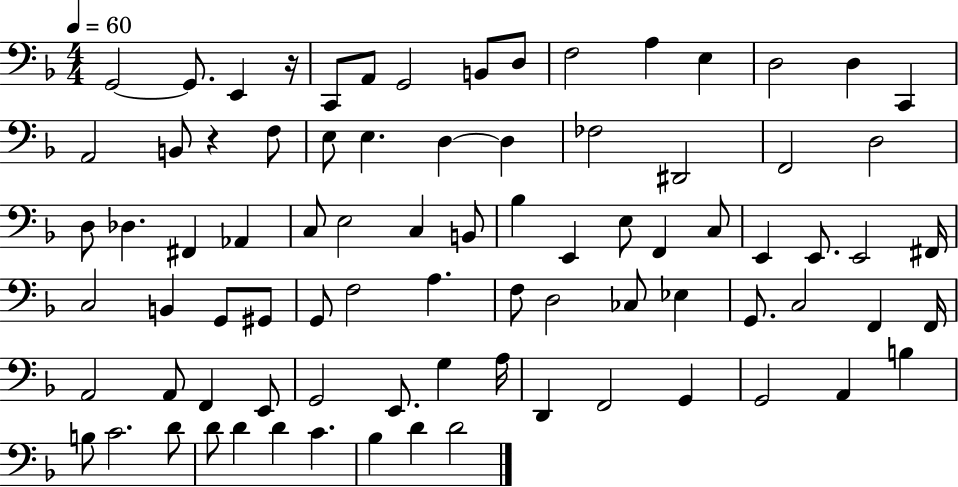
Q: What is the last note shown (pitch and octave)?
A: D4